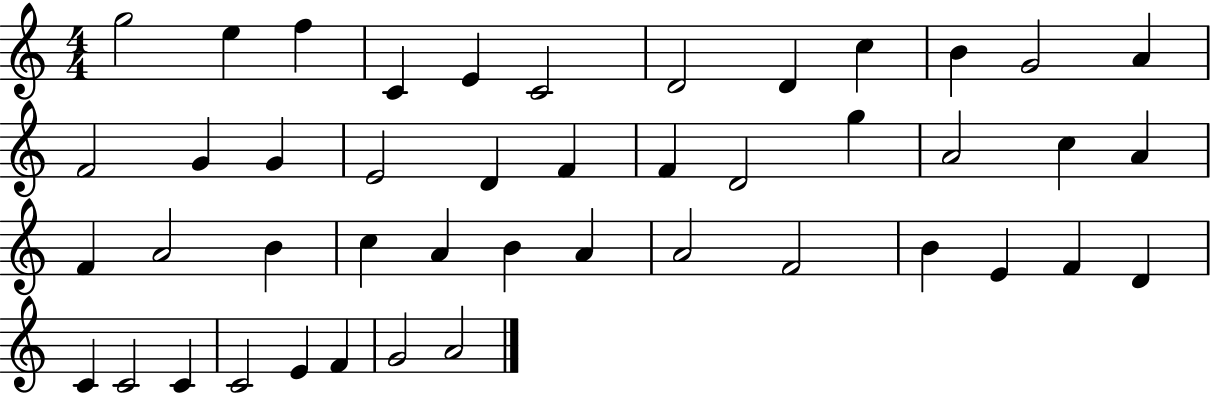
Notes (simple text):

G5/h E5/q F5/q C4/q E4/q C4/h D4/h D4/q C5/q B4/q G4/h A4/q F4/h G4/q G4/q E4/h D4/q F4/q F4/q D4/h G5/q A4/h C5/q A4/q F4/q A4/h B4/q C5/q A4/q B4/q A4/q A4/h F4/h B4/q E4/q F4/q D4/q C4/q C4/h C4/q C4/h E4/q F4/q G4/h A4/h